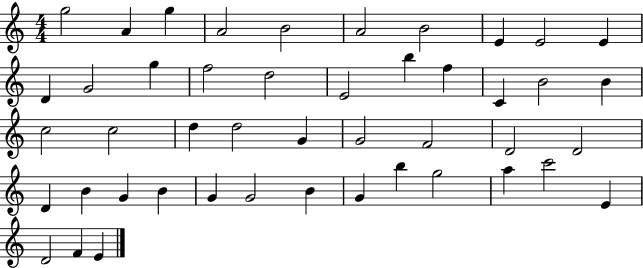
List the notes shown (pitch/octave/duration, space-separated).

G5/h A4/q G5/q A4/h B4/h A4/h B4/h E4/q E4/h E4/q D4/q G4/h G5/q F5/h D5/h E4/h B5/q F5/q C4/q B4/h B4/q C5/h C5/h D5/q D5/h G4/q G4/h F4/h D4/h D4/h D4/q B4/q G4/q B4/q G4/q G4/h B4/q G4/q B5/q G5/h A5/q C6/h E4/q D4/h F4/q E4/q